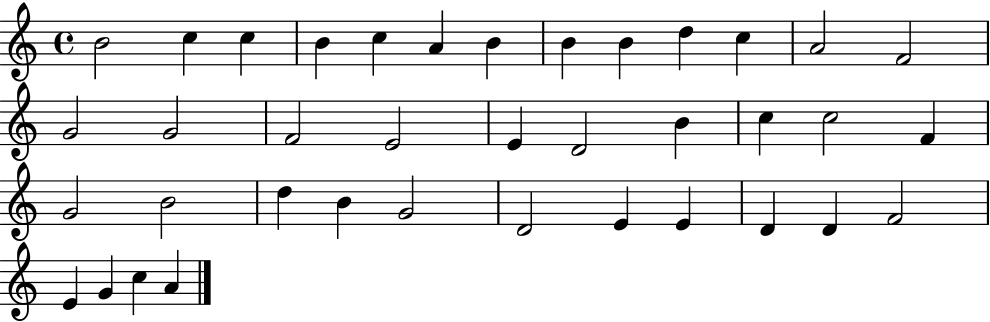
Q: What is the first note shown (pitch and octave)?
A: B4